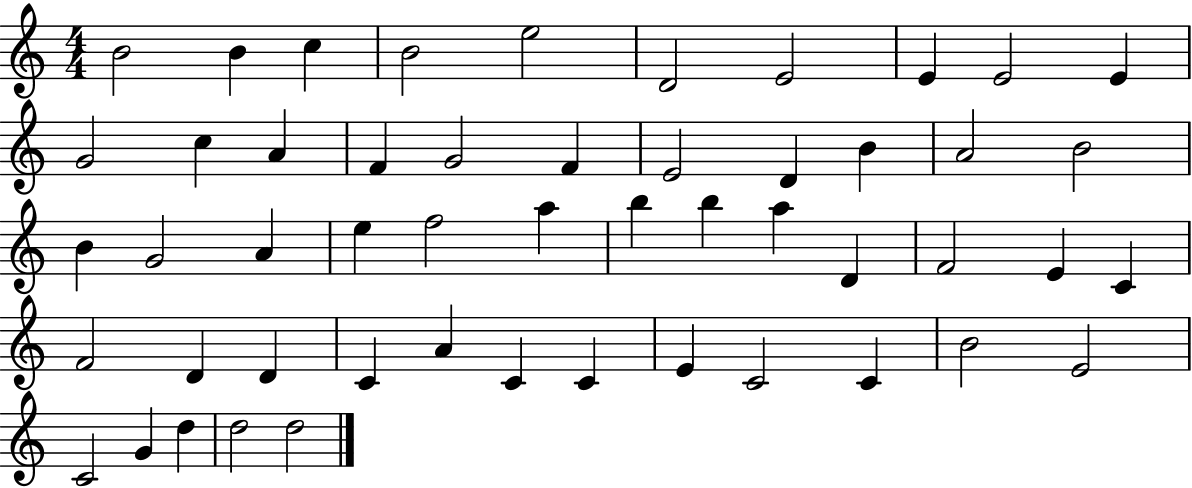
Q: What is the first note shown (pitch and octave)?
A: B4